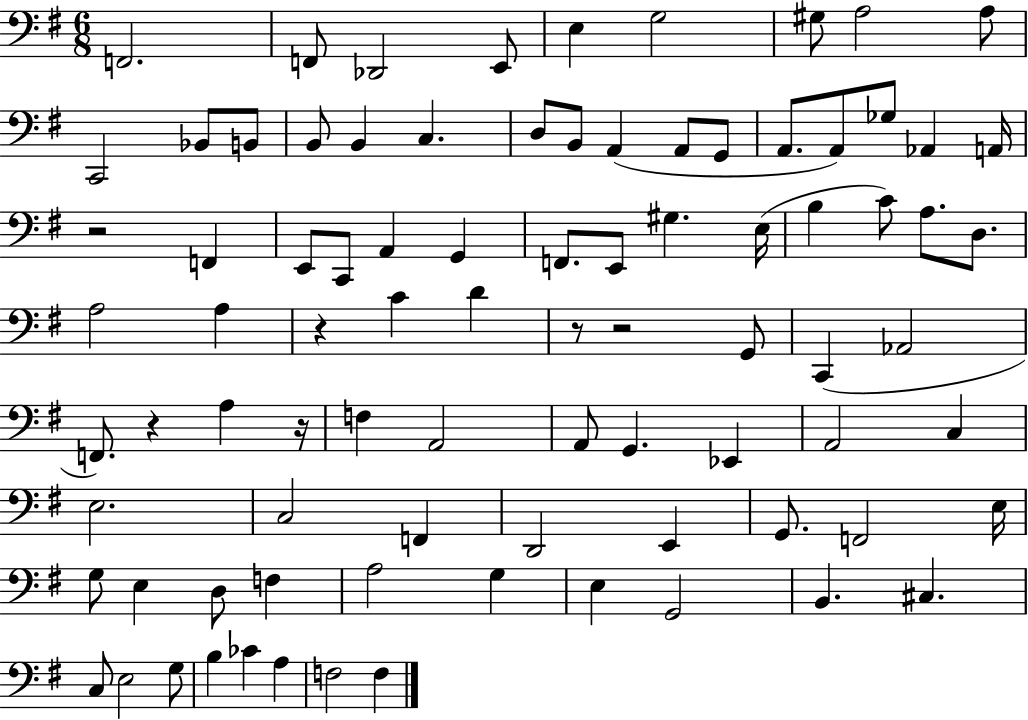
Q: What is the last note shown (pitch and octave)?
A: F3